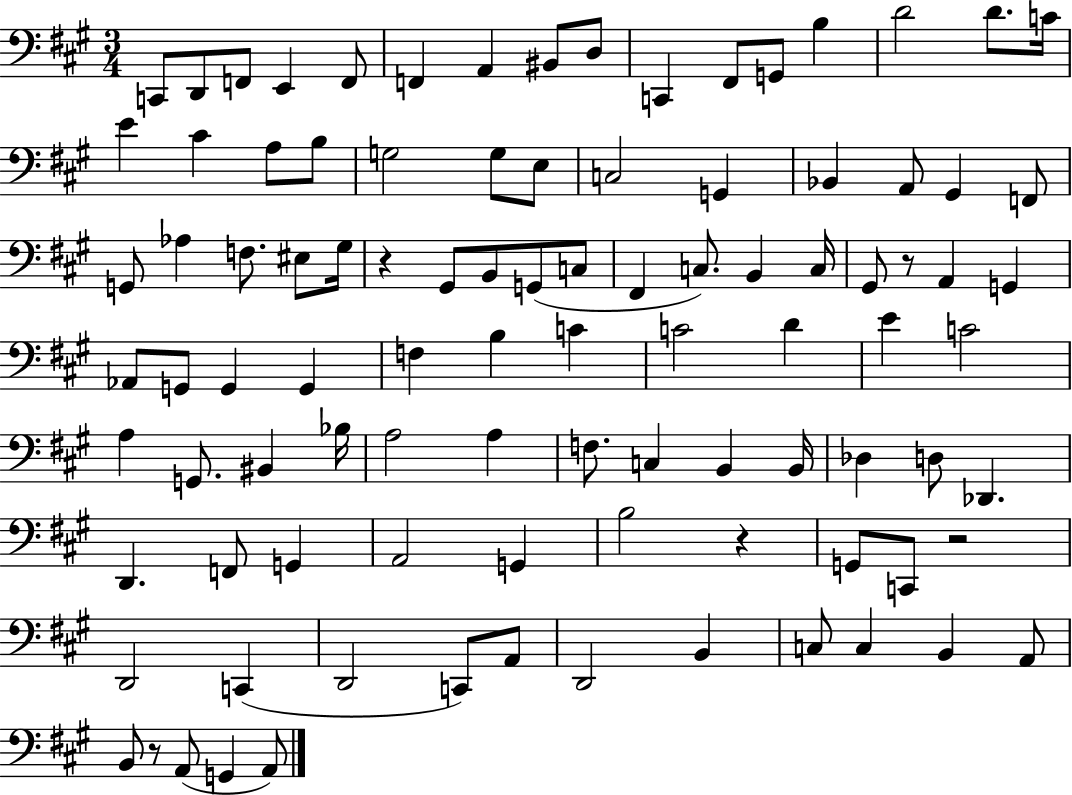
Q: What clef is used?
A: bass